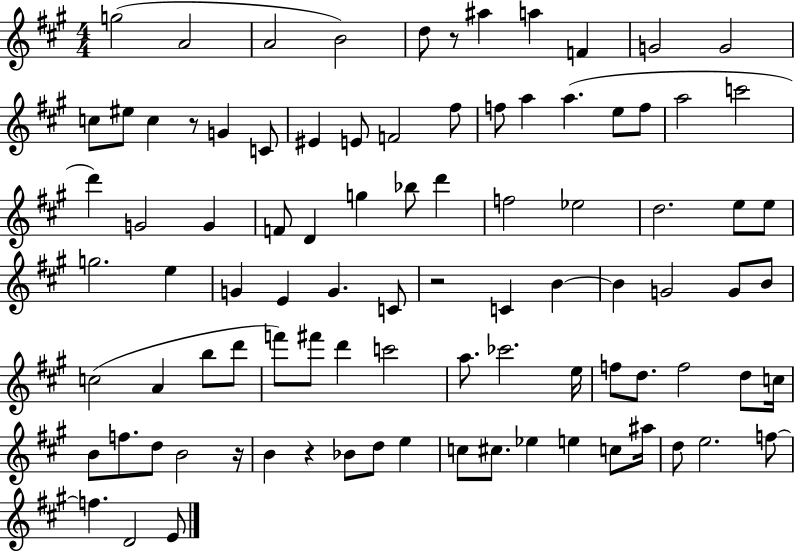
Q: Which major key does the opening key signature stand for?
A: A major